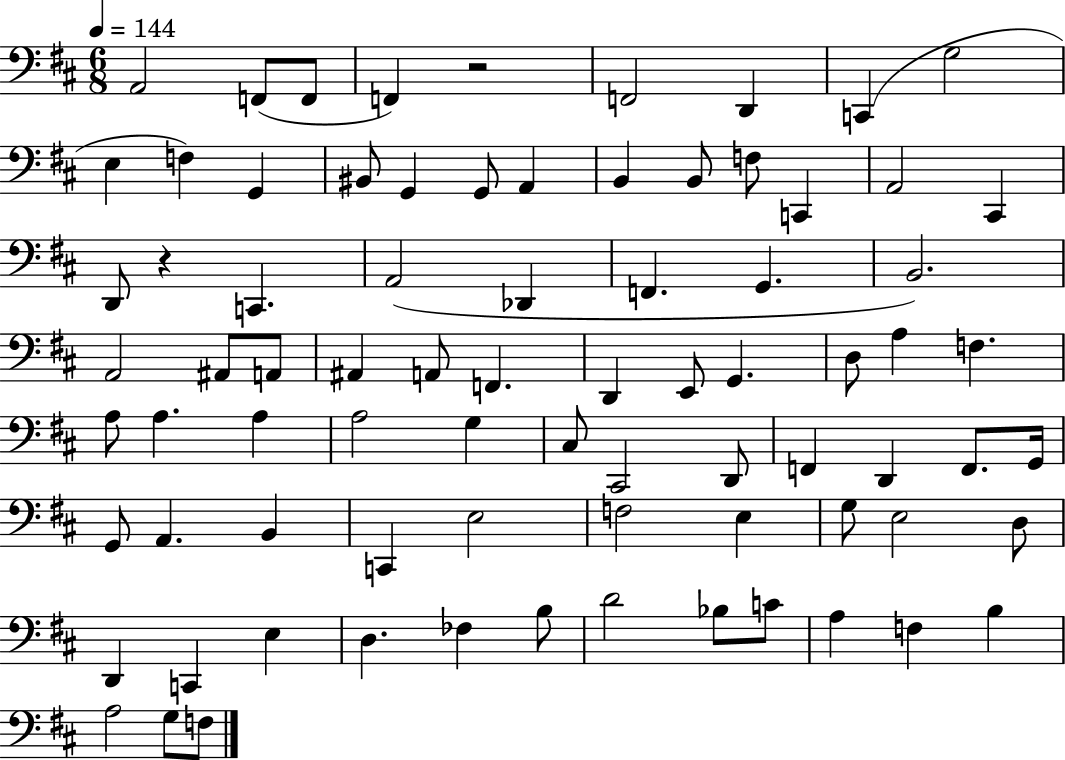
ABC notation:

X:1
T:
M:6/8
L:1/8
Q:1/4=144
K:D clef=bass
A,,4 (=F,, =F,, | =F,,2) z4 | =F,,4 D,,2 | (=C,,2 G,4 |
E,2 =F,2) G,,2 | ^B,, G,,2 G,, A,,2 | B,,2 B,, =F, =C,,2 | A,,4 C,,2 |
D,, z2 =C,,3 | (A,,4 _D,,2 | =F,,3 G,,3 | B,,6) |
A,,4 ^A,, =A,, | ^A,,2 =A,, =F,,3 | D,,2 E,, G,,3 | D, A,2 =F,3 |
A, A,3 A,2 | A,4 G,2 | C, C,,4 D,, | =F,,2 D,,2 =F,,3/2 G,,/2 |
G,, A,,3 B,,2 | =C,,2 E,4 | =F,4 E,2 | G, E,4 D, |
D,,2 =C,,2 E,2 | D,3 _F,2 B, | D4 _B, =C | A,2 =F,2 B,2 |
A,4 G, =F, |]